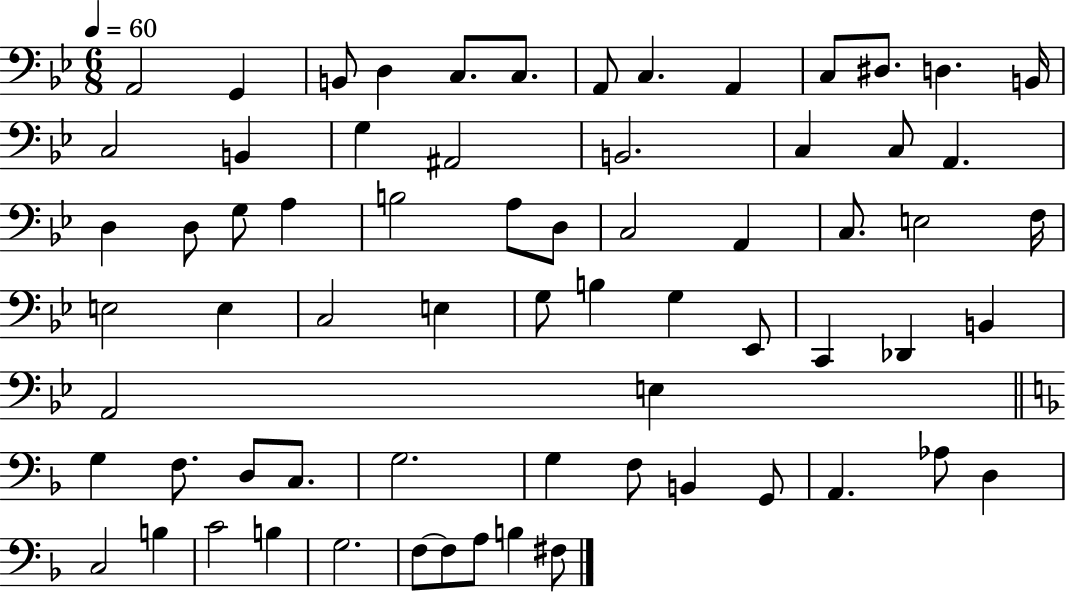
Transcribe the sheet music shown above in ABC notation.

X:1
T:
M:6/8
L:1/8
Q:1/4=60
K:Bb clef=bass
A,,4 G,,2 | =B,, D,2 C,3/2 C,3/2 | A,, C,3 A,,2 | C, ^D,3/2 =D,3 =B,,/2 |
C,4 =B,,2 | G,2 ^A,,4 | =B,,6 | C,2 C, A,,3 |
D,2 D, G, A,2 | =B,4 A, D, | C,4 A,,2 | C,3/2 =E,4 F,/2 |
=E,4 =E,2 | C,4 =E,2 | G, =B,2 G,2 E,, | C,,2 _D,,2 =B,,2 |
A,,4 =E,2 ||
K:Dm clef=bass
G,2 F,3/2 D, C,3/2 | G,6 | G,2 F, =B,,2 G,, | A,,3 _A, D,2 |
C,4 =B,2 | C4 =B,2 | G,6 | F,- F, A, =B,2 ^F, |]